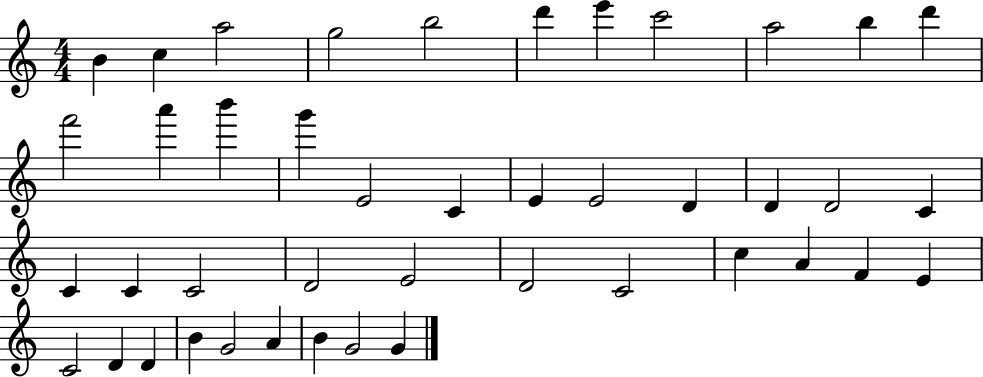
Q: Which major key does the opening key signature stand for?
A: C major